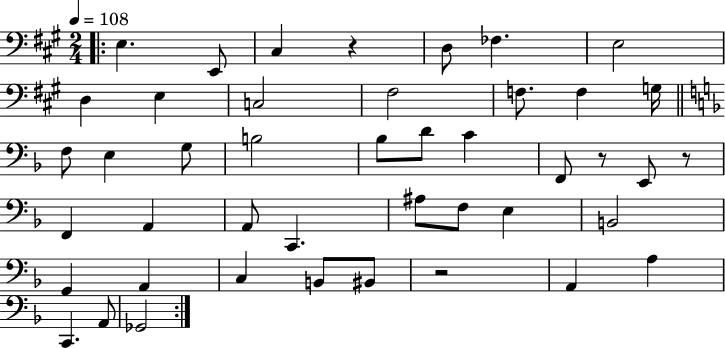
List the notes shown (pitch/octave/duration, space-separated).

E3/q. E2/e C#3/q R/q D3/e Fb3/q. E3/h D3/q E3/q C3/h F#3/h F3/e. F3/q G3/s F3/e E3/q G3/e B3/h Bb3/e D4/e C4/q F2/e R/e E2/e R/e F2/q A2/q A2/e C2/q. A#3/e F3/e E3/q B2/h G2/q A2/q C3/q B2/e B#2/e R/h A2/q A3/q C2/q. A2/e Gb2/h